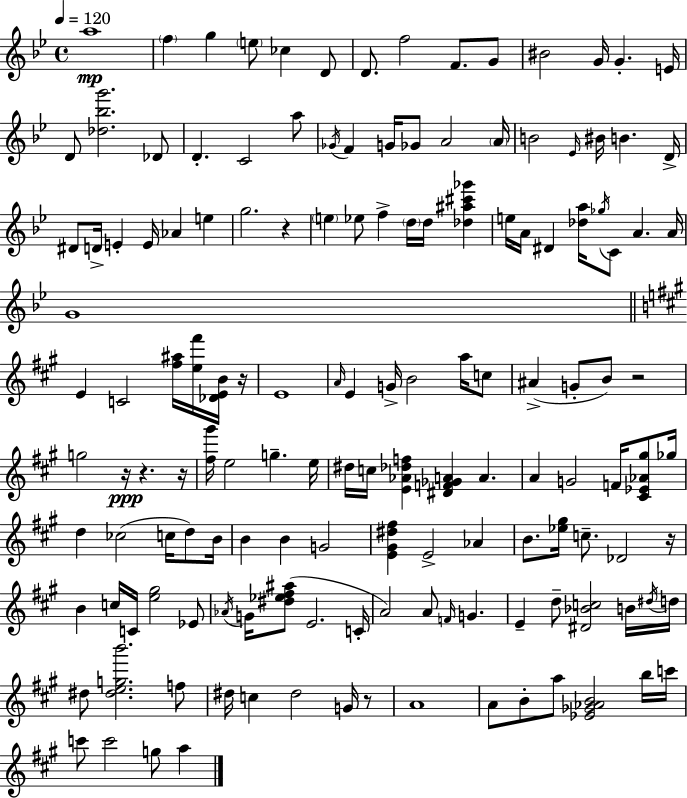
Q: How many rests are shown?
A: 8